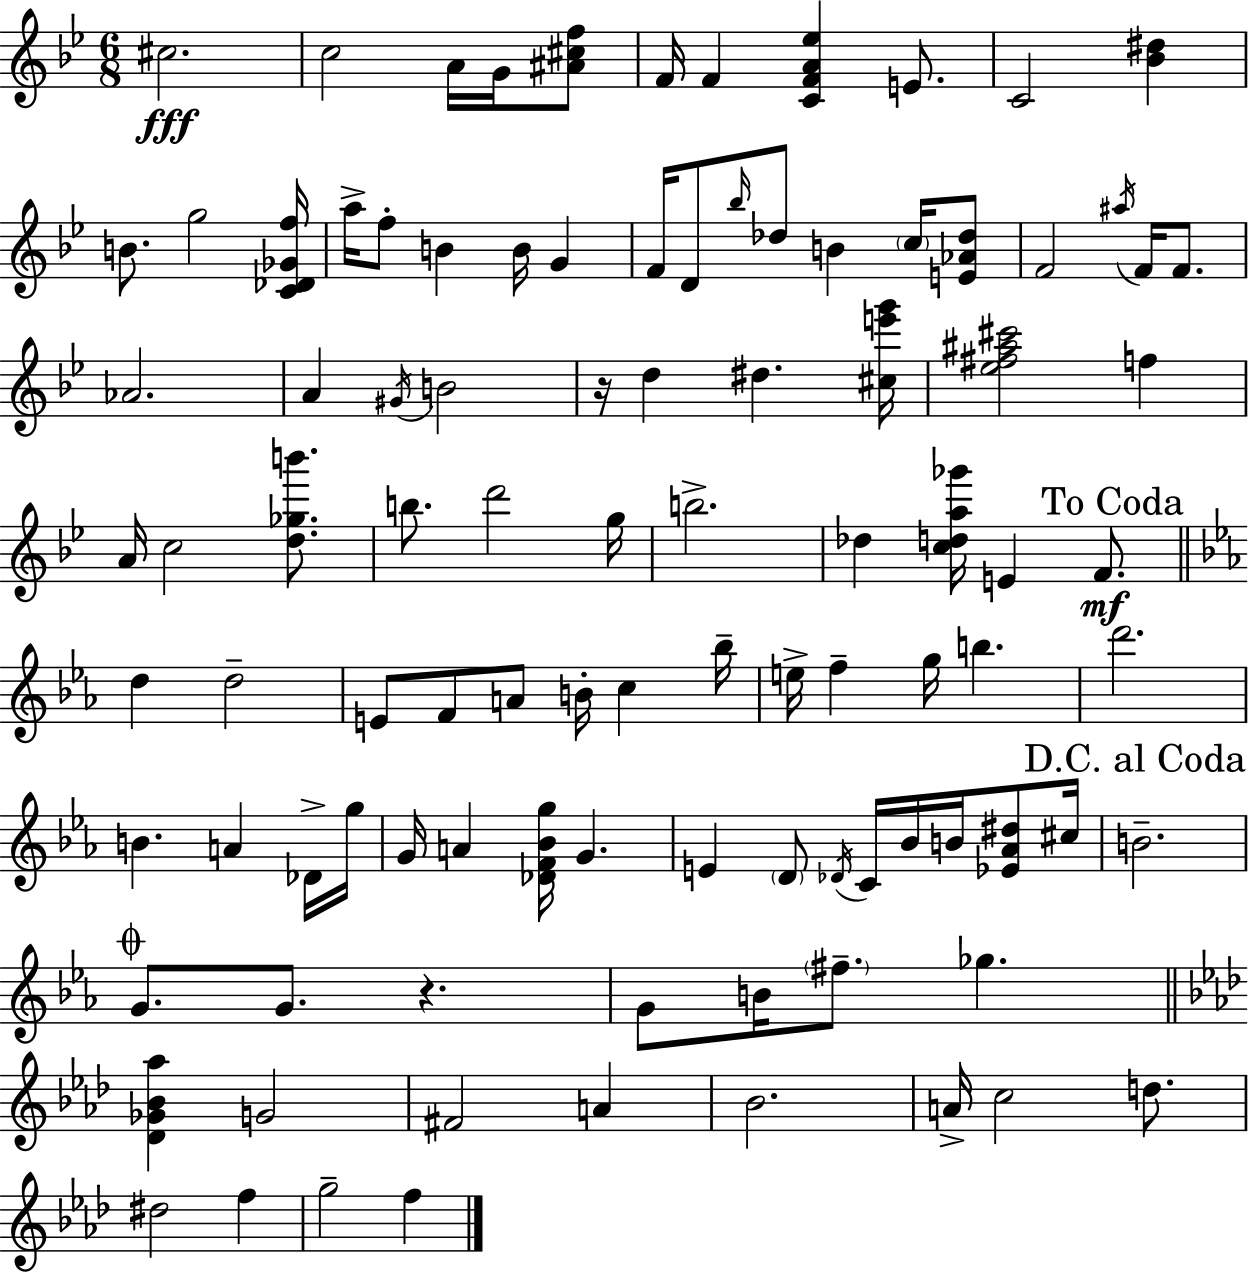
X:1
T:
M:6/8
L:1/8
K:Bb
!fff!^c6 | c4 A/2 G/2 [^A^cf] | F/2 F2 [CFAe]2 =E3/2 | C4 [B^d]2 |
=B3/2 g4 [C_D_Gf]/2 | !accent!a/2 .f =B2 =B/2 G2 | F/2 D {b/2} _d =B2 c/2 [=E_A_d] | F4 {/^a/2} F/2 F3/2 |
_A6 | A2 {/^G/2} =B4 | z/2 d2 ^d3 [^c=e'g']/2 | [e^f^a^c']4 =f2 |
A/2 c4 [d_g=b']3/2 | =b3/2 d'4 g/2 | !accent!=b6 | _d2 [c=da_g']/2 =E2 !mf!F3/2 "^To Coda"||
K:Cm
d2 !tenuto!d4 | =E F =A .=B/2 c2 !tenuto!_b/2 | !accent!=e/2 !tenuto!f2 g/2 =b3 | d'6 |
=B3 =A2 !accent!_D/2 g/2 | G/2 =A2 [_DFBg]/2 G3 | =E2 D {/_D/2} C/2 B/2 =B/2 [_EA^d] ^c/2 | !tenuto!=B6 "^D.C. al Coda"|
!coda!G3/2 G3/2 z3 | G =B/2 !tenuto!^f3/2 _g3 ||
K:Fm
[D_GBa]2 =G4 | ^F4 =A2 | B6 | !accent!=A/2 c4 =d3/2 |
^d4 f2 | !tenuto!g4 f2 |]